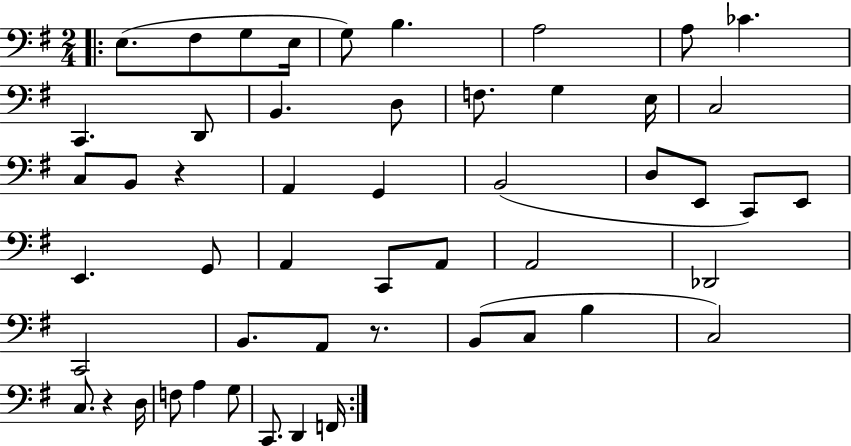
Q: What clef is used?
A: bass